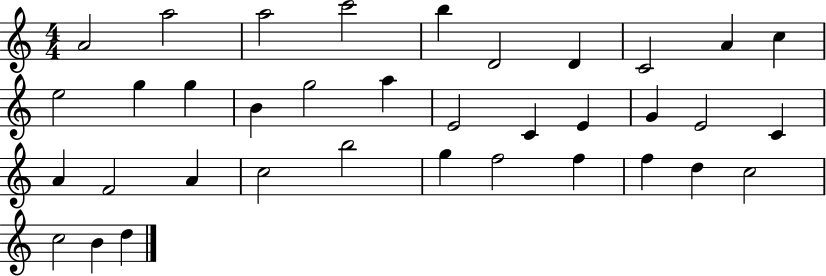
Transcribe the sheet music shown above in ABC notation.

X:1
T:
M:4/4
L:1/8
K:C
A4 a4 | a4 c'4 | b2 D4 D2 | C4 A2 c2 |
e4 g2 g2 | B2 g4 a2 | E4 C2 E2 | G2 E4 C2 |
A2 F4 A2 | c4 b4 | g2 f4 f2 | f2 d2 c4 |
c4 B2 d2 |]